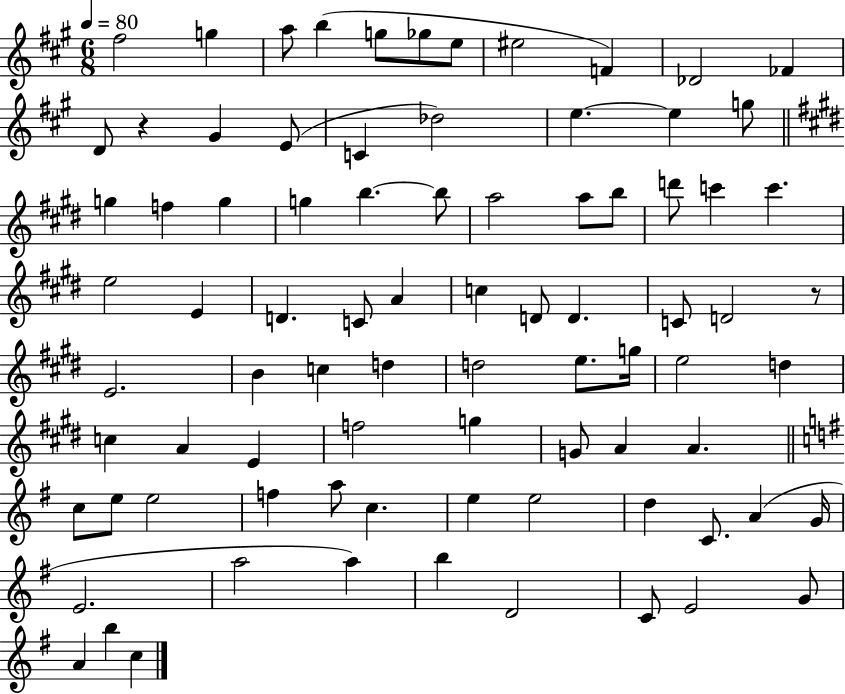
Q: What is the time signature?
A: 6/8